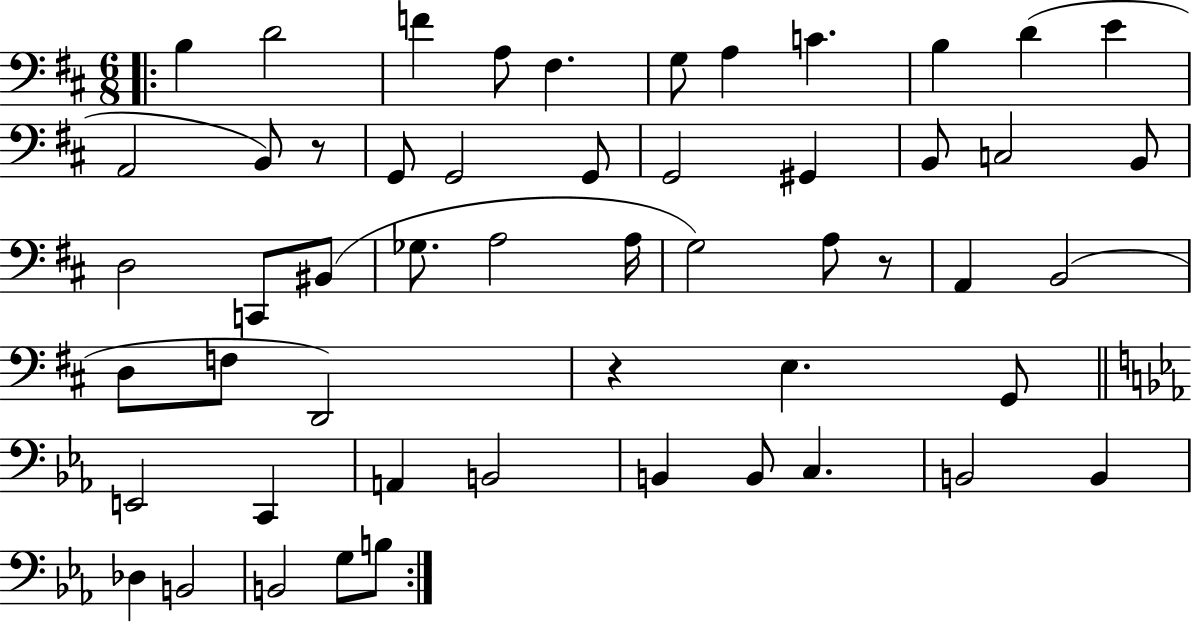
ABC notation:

X:1
T:
M:6/8
L:1/8
K:D clef=bass
|: B,2 D4 | =F2 A, ^F,3 | G, A,2 =C3 | B,2 (D2 E2 |
A,,4 B,,) z | G,, G,,4 G,, | G,,4 ^G,,2 | B,, =C,4 B,, |
D,4 =C,, (^B,, | _G,3/2 A,4 A,/2 | G,4) A, z | A,,2 (B,,4 |
D, =F, D,,4) | z2 E,3 G,, ||
K:Eb clef=bass
=E,,4 C,,2 | =A,,2 =B,,4 | =B,,2 =B,, C,3 | =B,,4 =B,,2 |
_D,2 =B,,4 | =B,,4 G, =B, :|